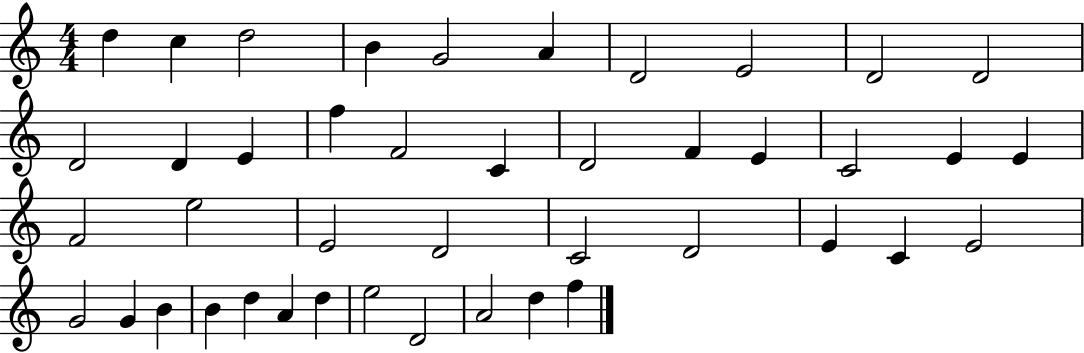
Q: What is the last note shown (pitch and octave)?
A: F5